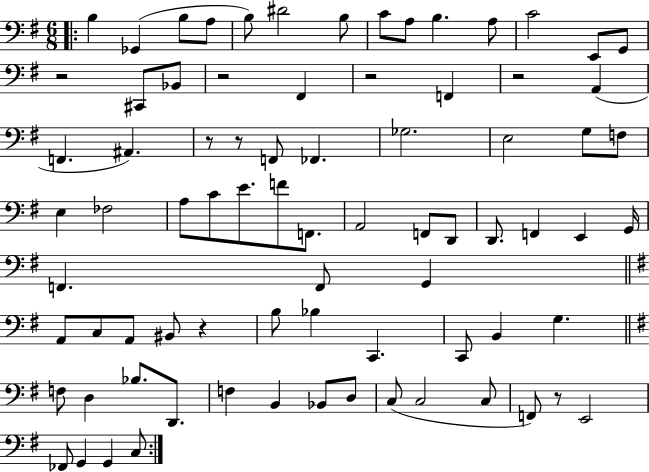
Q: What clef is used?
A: bass